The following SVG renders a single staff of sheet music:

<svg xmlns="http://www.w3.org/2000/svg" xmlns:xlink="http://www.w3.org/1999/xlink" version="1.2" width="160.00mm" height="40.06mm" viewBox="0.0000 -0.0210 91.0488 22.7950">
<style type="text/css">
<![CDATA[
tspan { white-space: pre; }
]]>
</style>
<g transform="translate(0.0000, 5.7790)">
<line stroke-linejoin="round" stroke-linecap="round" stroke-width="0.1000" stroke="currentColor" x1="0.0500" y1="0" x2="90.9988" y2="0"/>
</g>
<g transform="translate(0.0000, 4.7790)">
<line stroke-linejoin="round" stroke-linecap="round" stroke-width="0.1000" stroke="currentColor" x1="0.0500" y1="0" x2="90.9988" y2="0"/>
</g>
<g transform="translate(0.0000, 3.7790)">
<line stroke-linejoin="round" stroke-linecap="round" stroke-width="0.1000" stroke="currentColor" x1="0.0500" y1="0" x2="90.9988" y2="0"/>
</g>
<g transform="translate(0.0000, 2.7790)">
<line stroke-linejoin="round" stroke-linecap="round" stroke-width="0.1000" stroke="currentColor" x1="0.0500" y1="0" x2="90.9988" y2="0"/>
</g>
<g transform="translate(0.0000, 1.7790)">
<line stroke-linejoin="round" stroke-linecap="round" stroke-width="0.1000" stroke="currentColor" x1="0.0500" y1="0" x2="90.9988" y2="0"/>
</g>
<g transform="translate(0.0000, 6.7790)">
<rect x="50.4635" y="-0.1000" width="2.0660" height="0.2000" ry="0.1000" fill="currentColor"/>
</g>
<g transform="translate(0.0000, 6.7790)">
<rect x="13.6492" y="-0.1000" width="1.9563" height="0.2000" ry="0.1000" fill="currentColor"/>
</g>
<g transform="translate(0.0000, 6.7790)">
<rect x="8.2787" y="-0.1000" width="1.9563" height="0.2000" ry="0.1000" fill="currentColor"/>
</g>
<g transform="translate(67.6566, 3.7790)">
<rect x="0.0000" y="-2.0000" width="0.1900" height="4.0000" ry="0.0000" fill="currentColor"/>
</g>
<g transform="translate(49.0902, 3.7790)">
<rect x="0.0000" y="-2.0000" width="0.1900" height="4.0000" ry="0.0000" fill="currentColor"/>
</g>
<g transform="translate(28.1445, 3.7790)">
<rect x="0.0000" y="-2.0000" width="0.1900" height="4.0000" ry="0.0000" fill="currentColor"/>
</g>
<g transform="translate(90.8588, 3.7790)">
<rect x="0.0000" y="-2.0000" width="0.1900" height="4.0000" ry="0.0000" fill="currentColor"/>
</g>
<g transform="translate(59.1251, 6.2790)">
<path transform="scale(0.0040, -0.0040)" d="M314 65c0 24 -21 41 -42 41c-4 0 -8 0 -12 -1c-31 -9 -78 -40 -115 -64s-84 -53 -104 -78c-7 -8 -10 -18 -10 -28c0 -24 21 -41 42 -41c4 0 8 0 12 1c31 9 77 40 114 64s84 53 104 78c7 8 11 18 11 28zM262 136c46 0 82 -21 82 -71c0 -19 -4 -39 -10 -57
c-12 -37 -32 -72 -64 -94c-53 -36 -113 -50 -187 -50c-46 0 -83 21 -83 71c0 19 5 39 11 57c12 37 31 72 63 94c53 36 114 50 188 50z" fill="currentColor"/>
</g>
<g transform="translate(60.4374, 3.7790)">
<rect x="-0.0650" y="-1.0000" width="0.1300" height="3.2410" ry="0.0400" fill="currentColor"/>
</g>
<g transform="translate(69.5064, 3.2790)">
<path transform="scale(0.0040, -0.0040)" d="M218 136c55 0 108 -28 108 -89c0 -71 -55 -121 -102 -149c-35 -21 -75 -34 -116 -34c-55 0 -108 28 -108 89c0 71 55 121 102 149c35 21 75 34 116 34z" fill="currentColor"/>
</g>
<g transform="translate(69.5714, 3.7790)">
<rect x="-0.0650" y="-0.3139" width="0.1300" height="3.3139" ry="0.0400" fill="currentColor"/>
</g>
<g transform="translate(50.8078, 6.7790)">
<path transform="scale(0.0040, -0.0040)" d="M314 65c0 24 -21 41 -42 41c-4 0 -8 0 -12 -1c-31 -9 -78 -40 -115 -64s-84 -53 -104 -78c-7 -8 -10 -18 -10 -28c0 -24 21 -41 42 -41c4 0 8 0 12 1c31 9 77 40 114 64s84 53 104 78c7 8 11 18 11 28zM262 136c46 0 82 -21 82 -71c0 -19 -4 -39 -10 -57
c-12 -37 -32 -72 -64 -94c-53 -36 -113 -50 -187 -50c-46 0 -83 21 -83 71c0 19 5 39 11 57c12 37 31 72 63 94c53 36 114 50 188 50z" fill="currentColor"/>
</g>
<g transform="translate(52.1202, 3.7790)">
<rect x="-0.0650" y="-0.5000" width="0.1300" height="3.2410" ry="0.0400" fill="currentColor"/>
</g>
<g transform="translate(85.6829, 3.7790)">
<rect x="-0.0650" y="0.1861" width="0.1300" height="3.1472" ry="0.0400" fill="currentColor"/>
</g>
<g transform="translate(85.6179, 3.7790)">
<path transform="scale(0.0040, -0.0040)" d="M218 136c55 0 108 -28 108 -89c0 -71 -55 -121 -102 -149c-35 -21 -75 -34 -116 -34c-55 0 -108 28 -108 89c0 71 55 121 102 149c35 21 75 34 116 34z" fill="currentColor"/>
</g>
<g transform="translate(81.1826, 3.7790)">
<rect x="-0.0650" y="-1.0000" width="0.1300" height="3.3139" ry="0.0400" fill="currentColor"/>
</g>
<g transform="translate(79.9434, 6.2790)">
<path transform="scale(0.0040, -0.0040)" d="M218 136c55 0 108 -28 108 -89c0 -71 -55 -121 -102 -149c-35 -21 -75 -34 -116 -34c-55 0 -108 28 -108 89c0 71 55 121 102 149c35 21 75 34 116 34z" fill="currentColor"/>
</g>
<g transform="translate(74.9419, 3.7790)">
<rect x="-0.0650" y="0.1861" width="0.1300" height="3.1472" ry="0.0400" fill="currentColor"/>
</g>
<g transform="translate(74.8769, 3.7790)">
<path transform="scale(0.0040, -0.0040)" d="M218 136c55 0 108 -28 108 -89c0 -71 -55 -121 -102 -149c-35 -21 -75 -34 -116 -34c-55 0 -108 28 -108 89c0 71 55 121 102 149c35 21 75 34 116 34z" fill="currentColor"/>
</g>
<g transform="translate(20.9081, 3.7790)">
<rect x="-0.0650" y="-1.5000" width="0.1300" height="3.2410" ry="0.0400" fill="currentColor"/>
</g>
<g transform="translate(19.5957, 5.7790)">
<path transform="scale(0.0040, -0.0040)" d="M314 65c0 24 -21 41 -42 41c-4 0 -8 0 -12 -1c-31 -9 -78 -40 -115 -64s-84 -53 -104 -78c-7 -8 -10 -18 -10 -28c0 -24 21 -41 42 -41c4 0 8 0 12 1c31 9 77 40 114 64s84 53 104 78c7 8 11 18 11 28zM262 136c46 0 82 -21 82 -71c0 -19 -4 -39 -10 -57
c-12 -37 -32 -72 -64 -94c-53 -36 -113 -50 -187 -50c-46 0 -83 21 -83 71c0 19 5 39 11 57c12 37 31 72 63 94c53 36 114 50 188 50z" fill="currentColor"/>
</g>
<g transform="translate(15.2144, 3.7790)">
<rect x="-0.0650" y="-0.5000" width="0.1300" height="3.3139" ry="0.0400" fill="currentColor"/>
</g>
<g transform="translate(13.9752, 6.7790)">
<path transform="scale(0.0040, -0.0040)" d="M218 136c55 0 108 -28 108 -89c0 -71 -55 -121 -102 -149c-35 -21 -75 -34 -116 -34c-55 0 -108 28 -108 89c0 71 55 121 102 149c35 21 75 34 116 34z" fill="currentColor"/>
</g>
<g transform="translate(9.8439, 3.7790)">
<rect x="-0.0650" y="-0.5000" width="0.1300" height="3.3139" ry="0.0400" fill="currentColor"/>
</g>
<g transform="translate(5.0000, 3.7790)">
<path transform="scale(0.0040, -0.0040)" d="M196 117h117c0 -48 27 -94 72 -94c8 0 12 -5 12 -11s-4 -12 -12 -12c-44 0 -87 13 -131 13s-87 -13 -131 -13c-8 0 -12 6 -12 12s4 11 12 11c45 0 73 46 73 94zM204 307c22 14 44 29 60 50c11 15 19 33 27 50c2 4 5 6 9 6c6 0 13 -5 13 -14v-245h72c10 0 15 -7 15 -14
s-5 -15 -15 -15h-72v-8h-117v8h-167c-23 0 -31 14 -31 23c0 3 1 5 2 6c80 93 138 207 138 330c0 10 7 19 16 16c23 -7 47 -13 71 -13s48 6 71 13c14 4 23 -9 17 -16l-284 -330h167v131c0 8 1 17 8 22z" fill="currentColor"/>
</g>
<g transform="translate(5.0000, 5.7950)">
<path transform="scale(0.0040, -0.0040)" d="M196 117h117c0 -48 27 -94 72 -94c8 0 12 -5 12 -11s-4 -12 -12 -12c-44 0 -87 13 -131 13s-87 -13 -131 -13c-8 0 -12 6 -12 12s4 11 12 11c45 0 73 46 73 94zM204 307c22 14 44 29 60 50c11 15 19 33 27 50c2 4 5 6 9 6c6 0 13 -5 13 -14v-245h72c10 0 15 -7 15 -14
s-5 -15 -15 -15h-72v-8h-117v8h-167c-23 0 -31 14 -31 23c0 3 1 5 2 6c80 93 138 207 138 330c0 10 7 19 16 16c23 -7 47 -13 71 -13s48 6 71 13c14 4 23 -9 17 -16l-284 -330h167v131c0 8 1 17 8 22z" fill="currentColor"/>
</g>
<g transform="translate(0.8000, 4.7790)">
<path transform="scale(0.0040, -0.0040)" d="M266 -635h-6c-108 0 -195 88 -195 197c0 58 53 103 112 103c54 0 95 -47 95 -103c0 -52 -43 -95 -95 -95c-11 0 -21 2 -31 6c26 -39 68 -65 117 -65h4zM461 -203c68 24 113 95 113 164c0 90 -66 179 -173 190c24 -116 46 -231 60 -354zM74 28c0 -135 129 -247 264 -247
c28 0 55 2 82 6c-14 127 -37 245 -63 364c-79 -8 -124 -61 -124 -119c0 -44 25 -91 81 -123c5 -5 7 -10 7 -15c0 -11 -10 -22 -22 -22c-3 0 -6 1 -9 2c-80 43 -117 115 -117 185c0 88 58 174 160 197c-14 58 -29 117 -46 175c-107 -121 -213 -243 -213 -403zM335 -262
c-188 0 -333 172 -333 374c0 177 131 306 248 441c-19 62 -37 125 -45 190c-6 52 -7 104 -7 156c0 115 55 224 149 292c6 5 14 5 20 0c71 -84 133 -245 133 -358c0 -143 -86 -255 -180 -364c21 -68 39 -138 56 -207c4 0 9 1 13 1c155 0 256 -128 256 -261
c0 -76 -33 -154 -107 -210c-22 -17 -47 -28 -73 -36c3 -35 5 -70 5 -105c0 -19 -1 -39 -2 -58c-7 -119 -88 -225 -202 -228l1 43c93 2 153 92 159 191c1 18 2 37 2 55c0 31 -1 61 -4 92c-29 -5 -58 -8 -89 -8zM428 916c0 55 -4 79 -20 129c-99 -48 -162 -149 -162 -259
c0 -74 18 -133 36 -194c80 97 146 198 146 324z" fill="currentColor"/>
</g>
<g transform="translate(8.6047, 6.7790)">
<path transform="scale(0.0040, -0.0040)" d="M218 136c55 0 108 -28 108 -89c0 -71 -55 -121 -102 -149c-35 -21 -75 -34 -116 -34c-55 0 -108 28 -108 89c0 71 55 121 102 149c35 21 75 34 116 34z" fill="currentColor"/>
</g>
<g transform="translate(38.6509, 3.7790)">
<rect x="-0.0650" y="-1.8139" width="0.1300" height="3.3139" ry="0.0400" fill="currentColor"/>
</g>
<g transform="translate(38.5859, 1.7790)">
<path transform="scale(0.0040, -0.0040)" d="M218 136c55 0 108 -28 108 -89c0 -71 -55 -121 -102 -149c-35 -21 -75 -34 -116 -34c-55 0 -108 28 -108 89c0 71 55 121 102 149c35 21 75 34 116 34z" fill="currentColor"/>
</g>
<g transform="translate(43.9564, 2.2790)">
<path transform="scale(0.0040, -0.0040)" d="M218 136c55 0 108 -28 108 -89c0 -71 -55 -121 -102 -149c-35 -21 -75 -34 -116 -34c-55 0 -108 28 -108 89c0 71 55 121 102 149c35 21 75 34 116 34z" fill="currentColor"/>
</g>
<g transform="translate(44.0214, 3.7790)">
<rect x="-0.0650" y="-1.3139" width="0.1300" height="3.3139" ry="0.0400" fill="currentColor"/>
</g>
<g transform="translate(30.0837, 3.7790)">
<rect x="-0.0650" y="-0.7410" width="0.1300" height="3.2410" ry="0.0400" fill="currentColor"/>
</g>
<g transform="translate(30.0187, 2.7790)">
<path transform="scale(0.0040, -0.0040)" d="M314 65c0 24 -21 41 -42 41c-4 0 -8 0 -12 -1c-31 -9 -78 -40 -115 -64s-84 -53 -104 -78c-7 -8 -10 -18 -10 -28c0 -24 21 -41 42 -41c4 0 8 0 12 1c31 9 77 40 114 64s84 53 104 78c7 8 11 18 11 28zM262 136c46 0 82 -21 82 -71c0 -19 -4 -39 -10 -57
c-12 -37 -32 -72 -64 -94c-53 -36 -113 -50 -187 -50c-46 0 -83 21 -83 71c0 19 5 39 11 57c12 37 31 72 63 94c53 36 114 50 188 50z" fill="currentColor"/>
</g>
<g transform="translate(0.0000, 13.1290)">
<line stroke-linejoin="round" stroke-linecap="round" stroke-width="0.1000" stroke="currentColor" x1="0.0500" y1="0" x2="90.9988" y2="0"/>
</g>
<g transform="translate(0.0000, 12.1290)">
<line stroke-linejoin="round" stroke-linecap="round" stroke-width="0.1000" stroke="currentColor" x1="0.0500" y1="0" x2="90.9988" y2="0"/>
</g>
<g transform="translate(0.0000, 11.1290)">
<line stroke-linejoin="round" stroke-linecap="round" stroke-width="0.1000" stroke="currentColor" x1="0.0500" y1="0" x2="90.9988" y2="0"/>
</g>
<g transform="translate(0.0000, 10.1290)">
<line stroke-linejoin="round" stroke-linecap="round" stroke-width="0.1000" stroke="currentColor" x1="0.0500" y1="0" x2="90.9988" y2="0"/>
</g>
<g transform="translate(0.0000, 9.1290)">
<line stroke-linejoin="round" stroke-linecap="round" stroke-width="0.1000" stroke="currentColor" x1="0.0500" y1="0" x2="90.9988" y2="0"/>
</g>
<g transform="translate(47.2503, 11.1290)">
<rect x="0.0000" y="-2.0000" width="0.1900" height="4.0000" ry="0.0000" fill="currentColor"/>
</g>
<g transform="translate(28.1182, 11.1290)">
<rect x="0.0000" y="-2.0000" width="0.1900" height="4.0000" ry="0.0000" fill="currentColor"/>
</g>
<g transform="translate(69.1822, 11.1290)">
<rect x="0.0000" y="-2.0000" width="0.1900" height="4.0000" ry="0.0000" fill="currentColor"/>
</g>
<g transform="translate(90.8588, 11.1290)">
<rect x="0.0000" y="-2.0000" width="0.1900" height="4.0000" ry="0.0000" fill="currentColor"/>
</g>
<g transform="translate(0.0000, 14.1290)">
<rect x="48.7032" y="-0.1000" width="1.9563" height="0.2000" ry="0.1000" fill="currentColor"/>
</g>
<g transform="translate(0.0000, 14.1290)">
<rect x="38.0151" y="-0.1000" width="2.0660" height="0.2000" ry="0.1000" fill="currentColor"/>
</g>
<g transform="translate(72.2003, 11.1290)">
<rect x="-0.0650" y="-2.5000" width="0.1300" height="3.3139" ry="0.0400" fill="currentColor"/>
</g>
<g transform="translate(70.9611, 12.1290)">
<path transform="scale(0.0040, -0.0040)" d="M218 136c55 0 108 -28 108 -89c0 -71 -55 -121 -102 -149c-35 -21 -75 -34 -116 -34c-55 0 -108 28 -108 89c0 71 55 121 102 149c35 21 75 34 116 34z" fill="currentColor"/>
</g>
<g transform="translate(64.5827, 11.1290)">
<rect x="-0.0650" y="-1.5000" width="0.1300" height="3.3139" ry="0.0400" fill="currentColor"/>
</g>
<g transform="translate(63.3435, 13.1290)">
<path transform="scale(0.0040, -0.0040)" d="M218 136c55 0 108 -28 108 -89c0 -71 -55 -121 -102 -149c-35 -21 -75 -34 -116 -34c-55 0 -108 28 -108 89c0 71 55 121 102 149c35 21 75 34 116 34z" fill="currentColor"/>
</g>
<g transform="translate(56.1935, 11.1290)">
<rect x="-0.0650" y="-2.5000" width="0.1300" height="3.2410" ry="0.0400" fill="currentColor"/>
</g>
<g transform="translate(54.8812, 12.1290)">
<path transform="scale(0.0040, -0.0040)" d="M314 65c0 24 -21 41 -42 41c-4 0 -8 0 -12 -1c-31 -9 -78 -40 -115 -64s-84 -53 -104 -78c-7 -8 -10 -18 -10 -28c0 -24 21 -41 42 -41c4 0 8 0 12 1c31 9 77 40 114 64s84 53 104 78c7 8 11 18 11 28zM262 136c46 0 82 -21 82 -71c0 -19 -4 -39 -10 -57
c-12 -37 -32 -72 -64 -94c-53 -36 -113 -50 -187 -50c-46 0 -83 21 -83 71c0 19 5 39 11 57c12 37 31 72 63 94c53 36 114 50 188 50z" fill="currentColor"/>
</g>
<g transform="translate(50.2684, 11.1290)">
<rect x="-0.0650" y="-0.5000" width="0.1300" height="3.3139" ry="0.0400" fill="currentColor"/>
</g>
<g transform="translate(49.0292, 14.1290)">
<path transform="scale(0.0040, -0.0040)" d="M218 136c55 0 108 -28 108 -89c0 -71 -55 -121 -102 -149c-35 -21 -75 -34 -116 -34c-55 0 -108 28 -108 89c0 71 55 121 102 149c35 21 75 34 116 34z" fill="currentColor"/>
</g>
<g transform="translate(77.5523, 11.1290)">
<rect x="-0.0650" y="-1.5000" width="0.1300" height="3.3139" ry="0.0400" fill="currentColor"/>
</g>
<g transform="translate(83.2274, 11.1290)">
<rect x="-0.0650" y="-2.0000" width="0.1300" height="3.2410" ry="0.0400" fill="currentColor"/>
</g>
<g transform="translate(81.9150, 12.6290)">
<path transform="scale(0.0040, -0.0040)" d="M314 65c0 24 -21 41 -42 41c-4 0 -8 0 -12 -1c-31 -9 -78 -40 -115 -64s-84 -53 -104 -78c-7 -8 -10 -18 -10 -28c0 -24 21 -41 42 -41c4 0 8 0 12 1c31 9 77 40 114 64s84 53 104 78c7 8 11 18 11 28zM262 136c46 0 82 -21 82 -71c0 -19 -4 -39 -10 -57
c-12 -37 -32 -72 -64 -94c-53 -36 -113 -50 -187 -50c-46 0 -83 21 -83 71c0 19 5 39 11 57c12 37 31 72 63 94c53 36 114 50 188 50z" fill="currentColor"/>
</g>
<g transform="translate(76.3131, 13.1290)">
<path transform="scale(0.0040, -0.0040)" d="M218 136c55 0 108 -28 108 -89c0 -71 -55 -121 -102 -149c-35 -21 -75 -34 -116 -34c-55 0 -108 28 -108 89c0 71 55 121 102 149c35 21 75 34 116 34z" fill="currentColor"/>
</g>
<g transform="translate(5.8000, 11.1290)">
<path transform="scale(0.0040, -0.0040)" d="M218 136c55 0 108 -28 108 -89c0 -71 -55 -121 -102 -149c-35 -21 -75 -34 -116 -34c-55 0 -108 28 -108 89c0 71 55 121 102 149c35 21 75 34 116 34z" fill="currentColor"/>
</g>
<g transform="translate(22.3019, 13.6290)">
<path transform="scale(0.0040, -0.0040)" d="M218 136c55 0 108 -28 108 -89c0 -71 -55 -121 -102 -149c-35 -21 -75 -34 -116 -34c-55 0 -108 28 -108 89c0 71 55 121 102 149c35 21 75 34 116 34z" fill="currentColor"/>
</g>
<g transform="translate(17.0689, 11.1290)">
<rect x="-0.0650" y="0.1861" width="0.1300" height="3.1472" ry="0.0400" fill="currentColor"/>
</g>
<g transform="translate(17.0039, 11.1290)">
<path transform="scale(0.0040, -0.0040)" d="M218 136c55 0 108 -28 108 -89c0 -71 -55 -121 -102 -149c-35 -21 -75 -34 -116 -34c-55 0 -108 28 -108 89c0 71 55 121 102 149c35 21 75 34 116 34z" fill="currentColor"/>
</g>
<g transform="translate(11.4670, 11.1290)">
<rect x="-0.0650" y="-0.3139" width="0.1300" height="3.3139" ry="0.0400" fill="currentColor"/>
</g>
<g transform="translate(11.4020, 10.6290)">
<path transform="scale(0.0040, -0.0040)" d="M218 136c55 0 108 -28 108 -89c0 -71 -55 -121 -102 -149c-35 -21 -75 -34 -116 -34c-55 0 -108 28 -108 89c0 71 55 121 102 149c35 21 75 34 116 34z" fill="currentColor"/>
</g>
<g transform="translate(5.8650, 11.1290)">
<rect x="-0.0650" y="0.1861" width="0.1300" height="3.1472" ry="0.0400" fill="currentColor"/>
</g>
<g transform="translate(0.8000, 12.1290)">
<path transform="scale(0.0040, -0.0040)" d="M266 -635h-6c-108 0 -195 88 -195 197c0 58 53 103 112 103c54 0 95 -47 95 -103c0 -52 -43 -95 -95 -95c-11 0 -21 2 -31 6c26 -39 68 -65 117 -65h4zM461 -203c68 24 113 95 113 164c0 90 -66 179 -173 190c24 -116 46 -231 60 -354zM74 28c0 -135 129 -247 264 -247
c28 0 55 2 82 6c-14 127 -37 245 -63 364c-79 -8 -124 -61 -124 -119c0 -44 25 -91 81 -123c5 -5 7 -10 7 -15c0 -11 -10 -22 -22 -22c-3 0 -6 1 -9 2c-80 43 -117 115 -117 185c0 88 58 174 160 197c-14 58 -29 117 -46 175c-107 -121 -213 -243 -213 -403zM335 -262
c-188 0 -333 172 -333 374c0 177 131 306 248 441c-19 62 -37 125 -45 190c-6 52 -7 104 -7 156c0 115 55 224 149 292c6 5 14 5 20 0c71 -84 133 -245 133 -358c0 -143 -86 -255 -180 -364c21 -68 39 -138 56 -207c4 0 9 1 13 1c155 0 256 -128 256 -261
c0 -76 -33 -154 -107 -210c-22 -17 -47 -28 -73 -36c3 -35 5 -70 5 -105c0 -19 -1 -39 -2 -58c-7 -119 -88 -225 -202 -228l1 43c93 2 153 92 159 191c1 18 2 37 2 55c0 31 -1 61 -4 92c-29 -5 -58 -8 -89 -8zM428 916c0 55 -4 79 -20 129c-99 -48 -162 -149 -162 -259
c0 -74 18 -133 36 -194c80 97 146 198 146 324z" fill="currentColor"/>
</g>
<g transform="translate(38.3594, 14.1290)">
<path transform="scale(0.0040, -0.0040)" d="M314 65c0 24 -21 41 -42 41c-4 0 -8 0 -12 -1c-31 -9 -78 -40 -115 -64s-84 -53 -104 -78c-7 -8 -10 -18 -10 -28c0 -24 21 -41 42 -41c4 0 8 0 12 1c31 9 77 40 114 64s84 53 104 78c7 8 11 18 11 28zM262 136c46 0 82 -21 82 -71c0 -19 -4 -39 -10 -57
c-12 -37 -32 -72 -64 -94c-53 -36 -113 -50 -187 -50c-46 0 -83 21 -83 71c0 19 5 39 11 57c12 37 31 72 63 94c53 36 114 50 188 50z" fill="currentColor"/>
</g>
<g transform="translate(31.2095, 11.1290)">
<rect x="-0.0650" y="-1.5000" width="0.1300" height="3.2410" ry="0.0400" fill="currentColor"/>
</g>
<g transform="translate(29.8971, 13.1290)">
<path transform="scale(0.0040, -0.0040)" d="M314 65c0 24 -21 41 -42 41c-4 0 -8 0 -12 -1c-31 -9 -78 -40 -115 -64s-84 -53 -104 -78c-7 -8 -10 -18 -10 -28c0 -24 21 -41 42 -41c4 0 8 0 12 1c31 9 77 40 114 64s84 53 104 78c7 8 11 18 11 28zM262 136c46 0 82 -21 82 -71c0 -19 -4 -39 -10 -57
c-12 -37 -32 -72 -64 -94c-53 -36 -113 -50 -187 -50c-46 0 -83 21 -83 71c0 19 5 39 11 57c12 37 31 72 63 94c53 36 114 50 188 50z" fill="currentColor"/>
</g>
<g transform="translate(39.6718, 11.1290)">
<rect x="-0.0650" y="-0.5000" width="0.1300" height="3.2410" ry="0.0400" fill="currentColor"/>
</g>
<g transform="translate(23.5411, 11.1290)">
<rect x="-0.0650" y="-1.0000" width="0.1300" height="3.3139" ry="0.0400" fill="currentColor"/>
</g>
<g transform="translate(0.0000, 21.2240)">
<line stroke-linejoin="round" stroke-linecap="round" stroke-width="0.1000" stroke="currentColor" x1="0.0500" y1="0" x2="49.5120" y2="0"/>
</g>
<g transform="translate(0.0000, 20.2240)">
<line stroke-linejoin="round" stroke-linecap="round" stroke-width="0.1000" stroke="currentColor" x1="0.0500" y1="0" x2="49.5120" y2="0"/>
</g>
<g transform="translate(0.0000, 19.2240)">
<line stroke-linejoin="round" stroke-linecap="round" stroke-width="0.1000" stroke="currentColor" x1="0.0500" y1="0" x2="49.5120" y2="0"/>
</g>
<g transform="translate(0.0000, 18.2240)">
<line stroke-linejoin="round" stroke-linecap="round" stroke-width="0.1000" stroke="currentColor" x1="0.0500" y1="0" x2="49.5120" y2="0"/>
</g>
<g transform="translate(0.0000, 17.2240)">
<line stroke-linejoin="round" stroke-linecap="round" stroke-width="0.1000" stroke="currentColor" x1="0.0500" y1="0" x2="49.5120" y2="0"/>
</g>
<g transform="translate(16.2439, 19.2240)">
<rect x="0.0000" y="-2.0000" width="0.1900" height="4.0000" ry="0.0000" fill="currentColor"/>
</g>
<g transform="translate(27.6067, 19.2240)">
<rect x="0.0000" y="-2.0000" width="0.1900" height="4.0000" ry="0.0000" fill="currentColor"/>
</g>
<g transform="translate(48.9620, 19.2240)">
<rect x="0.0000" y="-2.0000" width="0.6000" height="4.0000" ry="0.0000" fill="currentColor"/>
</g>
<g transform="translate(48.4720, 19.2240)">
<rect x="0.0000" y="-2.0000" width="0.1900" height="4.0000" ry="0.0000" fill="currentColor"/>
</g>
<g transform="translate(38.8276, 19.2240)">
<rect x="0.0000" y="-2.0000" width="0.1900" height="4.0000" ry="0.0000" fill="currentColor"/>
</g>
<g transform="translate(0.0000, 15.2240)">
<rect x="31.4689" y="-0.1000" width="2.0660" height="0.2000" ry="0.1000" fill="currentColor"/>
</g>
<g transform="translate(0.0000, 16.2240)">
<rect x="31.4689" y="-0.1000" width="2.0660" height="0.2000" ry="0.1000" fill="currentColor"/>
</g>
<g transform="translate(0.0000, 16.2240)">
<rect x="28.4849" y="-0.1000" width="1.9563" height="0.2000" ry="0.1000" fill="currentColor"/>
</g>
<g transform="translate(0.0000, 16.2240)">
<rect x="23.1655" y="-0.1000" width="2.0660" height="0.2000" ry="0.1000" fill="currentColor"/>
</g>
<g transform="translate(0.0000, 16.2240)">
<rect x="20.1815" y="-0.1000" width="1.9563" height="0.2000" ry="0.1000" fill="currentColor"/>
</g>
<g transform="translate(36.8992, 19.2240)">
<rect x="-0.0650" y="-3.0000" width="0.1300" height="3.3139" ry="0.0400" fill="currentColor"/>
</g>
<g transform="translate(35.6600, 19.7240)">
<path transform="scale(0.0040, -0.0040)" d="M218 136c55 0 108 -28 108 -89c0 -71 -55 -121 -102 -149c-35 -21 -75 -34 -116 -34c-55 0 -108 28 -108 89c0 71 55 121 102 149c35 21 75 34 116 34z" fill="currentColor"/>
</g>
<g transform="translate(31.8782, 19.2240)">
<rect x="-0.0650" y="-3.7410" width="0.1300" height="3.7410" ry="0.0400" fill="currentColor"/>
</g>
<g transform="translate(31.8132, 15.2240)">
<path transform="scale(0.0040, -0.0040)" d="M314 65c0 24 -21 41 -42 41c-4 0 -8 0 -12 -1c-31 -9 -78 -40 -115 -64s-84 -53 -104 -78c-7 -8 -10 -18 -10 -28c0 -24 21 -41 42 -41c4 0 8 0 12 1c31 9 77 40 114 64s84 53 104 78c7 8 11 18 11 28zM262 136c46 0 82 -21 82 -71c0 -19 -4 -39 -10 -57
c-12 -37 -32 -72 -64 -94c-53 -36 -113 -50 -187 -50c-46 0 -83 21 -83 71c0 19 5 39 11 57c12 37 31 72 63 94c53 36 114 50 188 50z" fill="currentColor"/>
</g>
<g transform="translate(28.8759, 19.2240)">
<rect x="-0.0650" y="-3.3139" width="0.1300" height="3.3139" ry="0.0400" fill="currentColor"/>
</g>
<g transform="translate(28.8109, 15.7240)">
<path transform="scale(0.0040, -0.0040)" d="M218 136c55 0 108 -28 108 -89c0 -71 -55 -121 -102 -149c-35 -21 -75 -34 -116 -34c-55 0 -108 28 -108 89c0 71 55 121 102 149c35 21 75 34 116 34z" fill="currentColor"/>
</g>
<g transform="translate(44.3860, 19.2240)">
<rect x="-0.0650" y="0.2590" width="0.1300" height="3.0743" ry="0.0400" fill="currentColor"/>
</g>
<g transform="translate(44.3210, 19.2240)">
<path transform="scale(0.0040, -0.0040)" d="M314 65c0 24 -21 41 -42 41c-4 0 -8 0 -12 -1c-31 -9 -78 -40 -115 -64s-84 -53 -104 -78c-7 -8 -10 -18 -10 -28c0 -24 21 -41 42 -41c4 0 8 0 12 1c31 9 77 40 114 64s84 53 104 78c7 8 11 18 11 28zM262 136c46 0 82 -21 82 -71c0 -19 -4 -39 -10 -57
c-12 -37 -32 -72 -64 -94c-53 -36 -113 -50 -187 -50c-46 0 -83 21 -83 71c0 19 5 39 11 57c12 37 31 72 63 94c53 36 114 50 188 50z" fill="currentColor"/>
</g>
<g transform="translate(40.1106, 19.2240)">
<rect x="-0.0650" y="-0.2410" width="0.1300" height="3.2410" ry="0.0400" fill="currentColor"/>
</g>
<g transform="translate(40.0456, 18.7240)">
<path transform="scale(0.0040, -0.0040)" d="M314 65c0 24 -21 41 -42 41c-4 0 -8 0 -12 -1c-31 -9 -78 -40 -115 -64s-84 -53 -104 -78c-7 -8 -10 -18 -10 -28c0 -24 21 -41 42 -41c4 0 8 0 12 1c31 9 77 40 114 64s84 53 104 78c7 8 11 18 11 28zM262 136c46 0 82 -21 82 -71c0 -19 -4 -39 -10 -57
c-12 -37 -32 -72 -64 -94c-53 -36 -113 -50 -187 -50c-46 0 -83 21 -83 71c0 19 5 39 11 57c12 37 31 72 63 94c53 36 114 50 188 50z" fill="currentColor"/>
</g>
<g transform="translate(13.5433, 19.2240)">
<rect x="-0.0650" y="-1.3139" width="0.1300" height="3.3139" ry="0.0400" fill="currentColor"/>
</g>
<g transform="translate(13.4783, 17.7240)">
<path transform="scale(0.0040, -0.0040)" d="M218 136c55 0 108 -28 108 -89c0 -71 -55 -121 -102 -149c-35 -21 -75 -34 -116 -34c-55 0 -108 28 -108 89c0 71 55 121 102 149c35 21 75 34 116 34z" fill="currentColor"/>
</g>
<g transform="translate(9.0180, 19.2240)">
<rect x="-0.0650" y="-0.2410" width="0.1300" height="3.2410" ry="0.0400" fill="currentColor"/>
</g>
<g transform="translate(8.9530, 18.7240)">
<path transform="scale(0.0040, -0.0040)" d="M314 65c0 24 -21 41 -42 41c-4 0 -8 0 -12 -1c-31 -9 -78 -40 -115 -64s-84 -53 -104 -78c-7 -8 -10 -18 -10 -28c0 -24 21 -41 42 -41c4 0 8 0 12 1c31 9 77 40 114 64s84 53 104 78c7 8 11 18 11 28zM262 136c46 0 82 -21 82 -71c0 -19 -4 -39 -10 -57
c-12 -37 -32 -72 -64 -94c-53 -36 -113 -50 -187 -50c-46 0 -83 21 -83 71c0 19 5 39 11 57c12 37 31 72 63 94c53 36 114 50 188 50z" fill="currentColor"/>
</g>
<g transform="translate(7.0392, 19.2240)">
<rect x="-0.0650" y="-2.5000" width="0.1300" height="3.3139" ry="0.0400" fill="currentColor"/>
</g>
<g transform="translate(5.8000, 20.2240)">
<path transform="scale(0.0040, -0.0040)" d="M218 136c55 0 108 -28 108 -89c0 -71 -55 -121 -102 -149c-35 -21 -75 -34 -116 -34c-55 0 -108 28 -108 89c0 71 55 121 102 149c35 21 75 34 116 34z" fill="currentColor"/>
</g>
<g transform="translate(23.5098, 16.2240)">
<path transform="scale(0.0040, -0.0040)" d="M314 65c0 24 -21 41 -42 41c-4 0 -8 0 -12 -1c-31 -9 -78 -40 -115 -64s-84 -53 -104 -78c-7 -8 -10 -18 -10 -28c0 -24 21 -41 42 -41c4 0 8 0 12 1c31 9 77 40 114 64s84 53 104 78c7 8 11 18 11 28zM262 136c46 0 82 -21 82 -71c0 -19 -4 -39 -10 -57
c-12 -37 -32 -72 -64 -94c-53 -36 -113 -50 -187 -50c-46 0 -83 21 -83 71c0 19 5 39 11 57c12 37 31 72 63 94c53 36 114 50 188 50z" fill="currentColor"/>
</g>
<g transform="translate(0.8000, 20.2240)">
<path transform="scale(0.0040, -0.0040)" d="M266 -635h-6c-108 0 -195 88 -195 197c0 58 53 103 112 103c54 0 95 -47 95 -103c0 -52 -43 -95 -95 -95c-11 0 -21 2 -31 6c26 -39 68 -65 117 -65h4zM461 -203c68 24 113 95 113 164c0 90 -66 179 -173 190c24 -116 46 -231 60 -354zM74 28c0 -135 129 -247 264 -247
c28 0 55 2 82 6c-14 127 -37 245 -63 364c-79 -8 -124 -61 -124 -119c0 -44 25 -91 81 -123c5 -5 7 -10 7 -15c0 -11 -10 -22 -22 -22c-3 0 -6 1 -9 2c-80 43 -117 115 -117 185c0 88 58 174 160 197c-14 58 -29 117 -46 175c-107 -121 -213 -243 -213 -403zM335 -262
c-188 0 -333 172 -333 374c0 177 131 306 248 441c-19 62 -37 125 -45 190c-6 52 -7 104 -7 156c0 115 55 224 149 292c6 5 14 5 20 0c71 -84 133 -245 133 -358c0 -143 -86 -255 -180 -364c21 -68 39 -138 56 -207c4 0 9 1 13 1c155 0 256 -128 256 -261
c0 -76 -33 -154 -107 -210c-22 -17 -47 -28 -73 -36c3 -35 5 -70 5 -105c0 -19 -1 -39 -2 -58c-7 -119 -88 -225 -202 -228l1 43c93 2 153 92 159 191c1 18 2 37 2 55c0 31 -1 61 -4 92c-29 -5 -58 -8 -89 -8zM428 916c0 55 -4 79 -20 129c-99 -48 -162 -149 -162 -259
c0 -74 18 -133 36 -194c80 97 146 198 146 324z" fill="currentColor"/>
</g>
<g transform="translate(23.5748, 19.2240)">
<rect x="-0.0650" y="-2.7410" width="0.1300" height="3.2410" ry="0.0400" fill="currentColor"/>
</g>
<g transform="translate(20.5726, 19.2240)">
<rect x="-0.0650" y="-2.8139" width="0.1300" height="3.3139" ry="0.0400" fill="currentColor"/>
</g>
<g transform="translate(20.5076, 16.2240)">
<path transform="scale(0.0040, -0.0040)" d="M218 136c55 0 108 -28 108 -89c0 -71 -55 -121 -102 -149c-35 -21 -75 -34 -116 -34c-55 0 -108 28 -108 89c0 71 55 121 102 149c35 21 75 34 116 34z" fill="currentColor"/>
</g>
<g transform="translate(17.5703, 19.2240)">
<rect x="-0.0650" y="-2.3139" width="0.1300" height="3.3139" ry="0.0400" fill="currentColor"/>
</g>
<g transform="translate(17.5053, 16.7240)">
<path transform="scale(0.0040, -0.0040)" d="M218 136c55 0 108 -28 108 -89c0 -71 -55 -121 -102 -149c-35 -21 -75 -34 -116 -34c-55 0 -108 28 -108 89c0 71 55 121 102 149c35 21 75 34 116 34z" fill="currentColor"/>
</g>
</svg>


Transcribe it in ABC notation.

X:1
T:
M:4/4
L:1/8
K:C
C2 C2 E4 | d4 f2 e2 | C4 D4 | c2 B2 D2 B2 |
B2 c2 B2 D2 | E4 C4 | C2 G4 E2 | G2 E2 F4 |
G2 c4 e2 | g2 a2 a4 | b2 c'4 A2 | c4 B4 |]